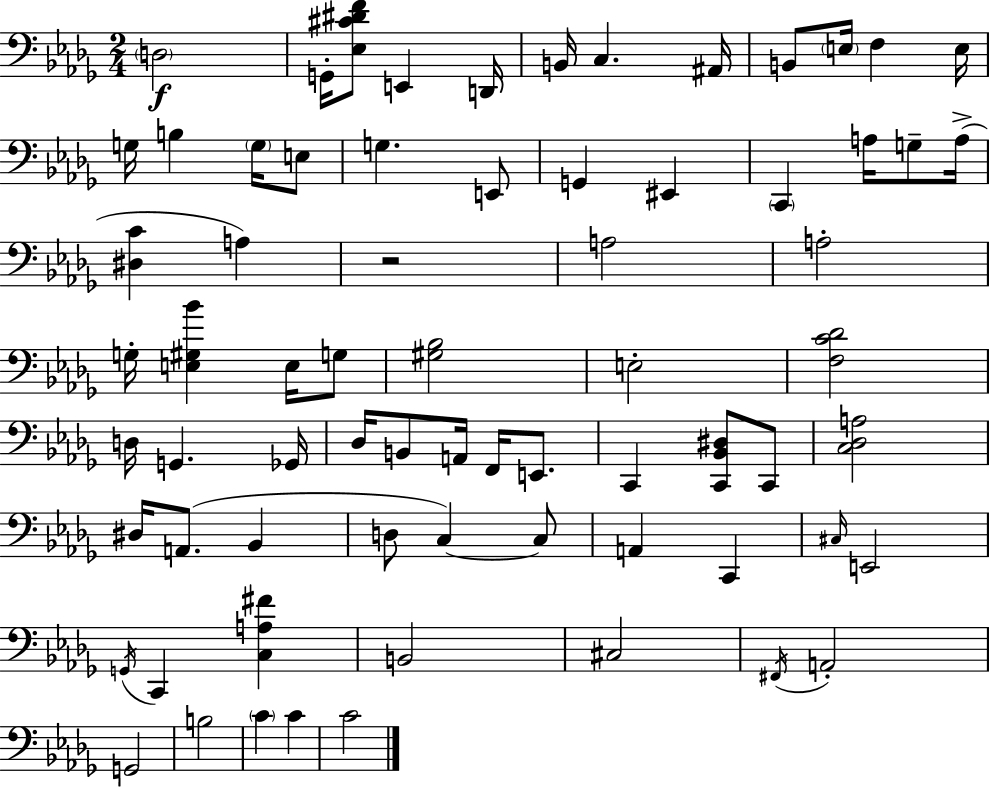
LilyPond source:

{
  \clef bass
  \numericTimeSignature
  \time 2/4
  \key bes \minor
  \parenthesize d2\f | g,16-. <ees cis' dis' f'>8 e,4 d,16 | b,16 c4. ais,16 | b,8 \parenthesize e16 f4 e16 | \break g16 b4 \parenthesize g16 e8 | g4. e,8 | g,4 eis,4 | \parenthesize c,4 a16 g8-- a16->( | \break <dis c'>4 a4) | r2 | a2 | a2-. | \break g16-. <e gis bes'>4 e16 g8 | <gis bes>2 | e2-. | <f c' des'>2 | \break d16 g,4. ges,16 | des16 b,8 a,16 f,16 e,8. | c,4 <c, bes, dis>8 c,8 | <c des a>2 | \break dis16 a,8.( bes,4 | d8 c4~) c8 | a,4 c,4 | \grace { cis16 } e,2 | \break \acciaccatura { g,16 } c,4 <c a fis'>4 | b,2 | cis2 | \acciaccatura { fis,16 } a,2-. | \break g,2 | b2 | \parenthesize c'4 c'4 | c'2 | \break \bar "|."
}